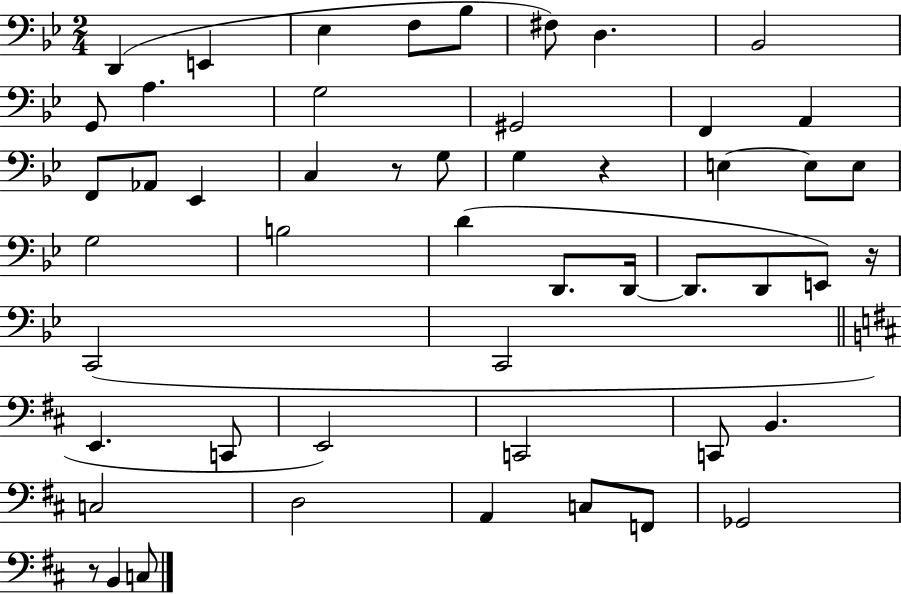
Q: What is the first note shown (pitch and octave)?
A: D2